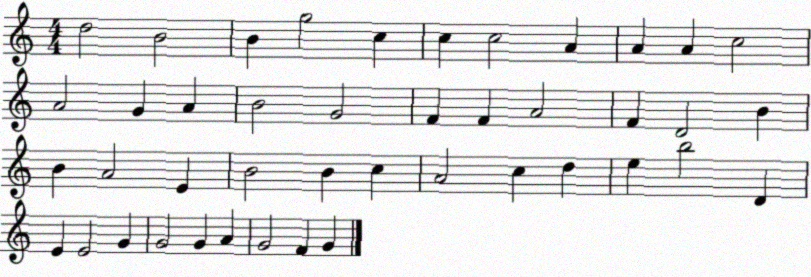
X:1
T:
M:4/4
L:1/8
K:C
d4 B4 | B2 g4 c2 | c2 c4 A2 | A2 A2 c4 |
A4 G2 A2 | B4 G4 | F2 F2 A4 | F2 D4 B2 |
B2 A4 E2 | B4 B2 c2 | A4 c2 d2 | e2 b4 D2 |
E2 E4 G2 | G4 G2 A2 | G4 F2 G2 |]